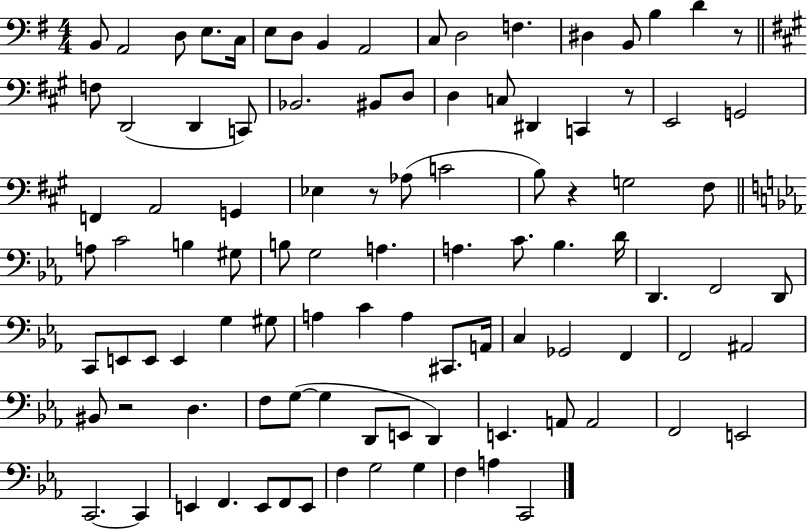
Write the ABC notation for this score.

X:1
T:
M:4/4
L:1/8
K:G clef=bass
B,, A,,4 D, E,3/2 C,/2 | E, D, B,,2 A,,4 | C, D,4 =F,3 | ^D,2 B,, B,2 =D2 z ||
K:A clef=bass
=F, (D,,4 D,,2 =C,,) | _B,,6 ^B,, D, | D,2 =C, ^D,,2 =C,,2 z | E,,4 =G,,4 |
=F,,2 A,,4 =G,,2 | _E,2 z (_A, =C4 | B,) z2 =G,4 F, ||
K:Eb clef=bass
=A, C4 =B,2 ^G, | =B, G,4 =A,3 | =A,3 C3/2 B,3 D/2 | D,,3 F,,4 D,, |
C,, =E,, =E,, =E,,2 G,2 ^G, | =A,2 C2 =A,2 ^C,,3/2 =A,,/2 | C,2 _G,,4 F,,2 | F,,4 ^A,,4 |
^B,, z4 D,3 | F, (G,- G,2 D,, =E,, D,,2) | =E,,3 =A,, =A,,4 | F,,4 =E,,4 |
C,,6- C,,2 | =E,,2 F,,3 =E,, F,, =E,, | F,2 G,4 G,2 | F,2 =A,2 C,,4 |]